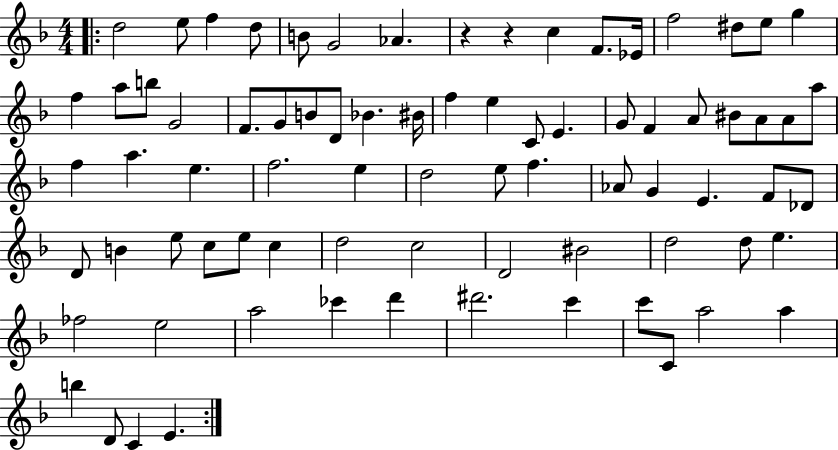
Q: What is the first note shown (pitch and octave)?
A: D5